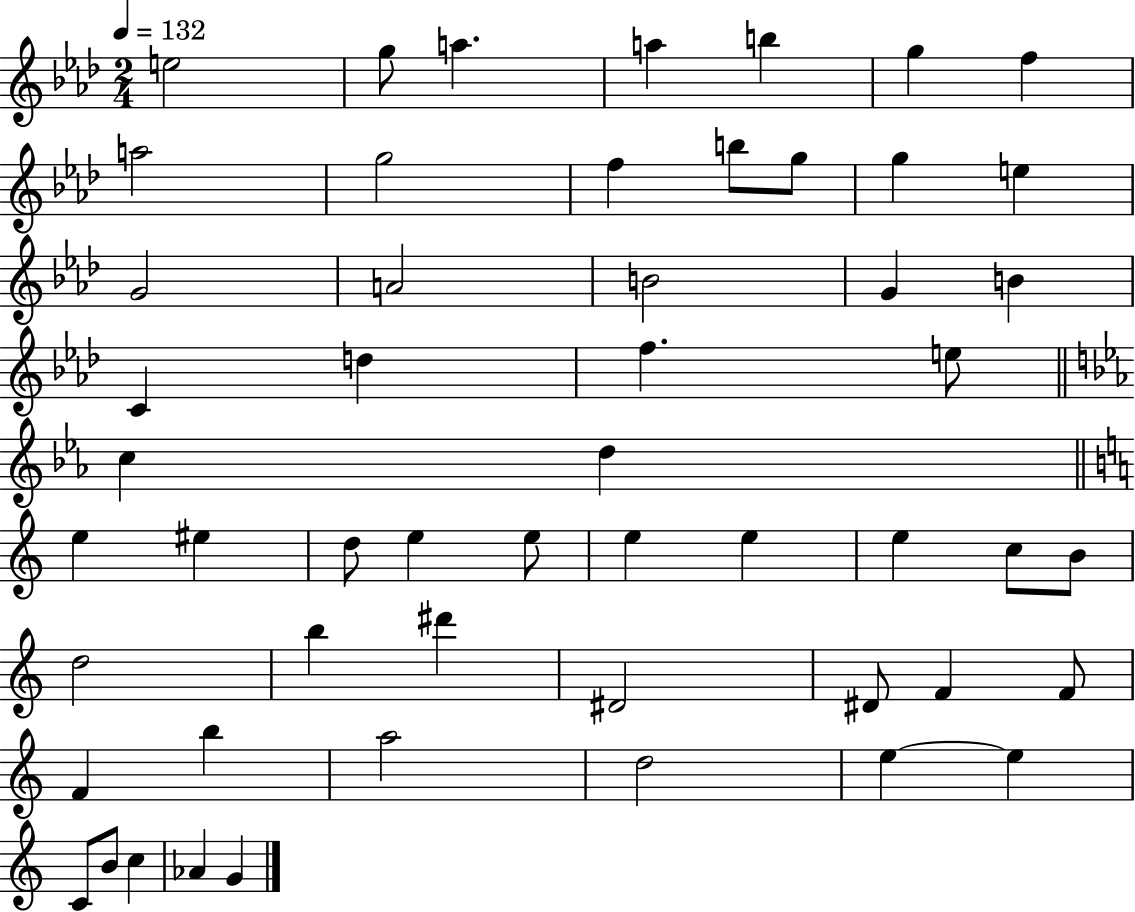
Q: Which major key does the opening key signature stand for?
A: Ab major